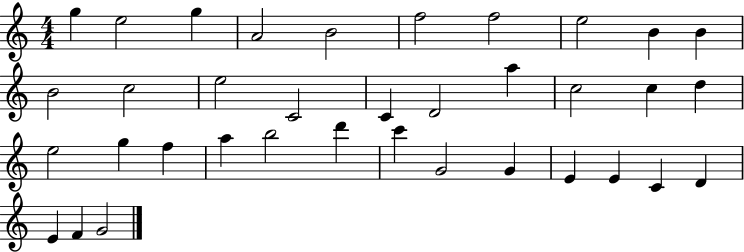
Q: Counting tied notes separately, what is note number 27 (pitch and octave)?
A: C6